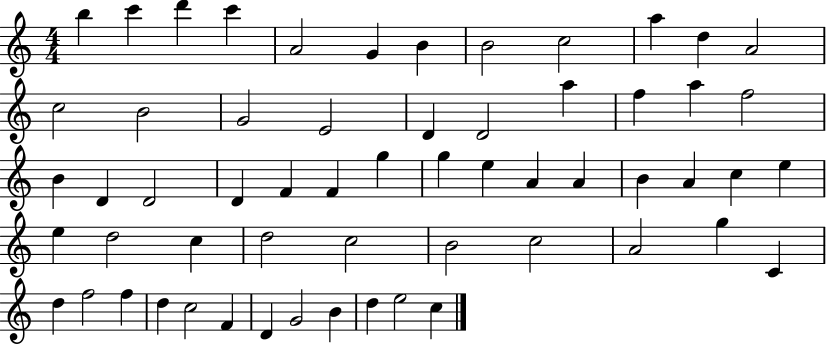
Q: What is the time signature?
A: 4/4